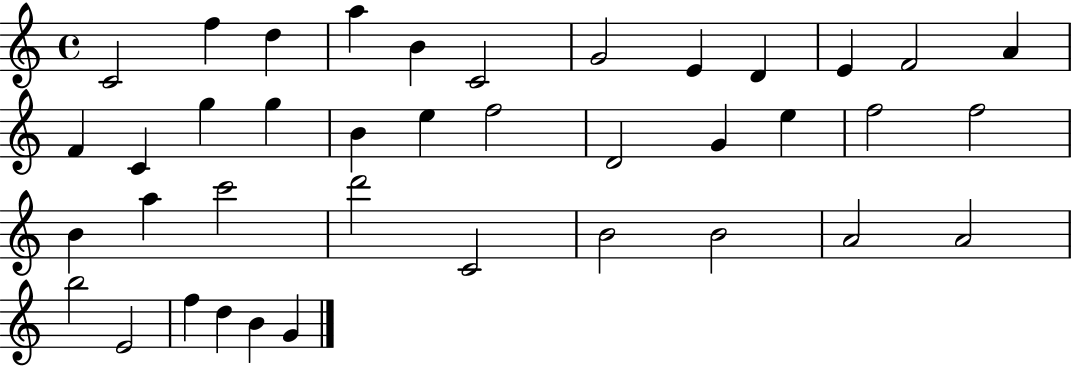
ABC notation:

X:1
T:
M:C
L:1/8
K:C
C4 f2 d2 | a2 B2 C4 | G4 E2 D2 | E2 F4 A2 |
F2 C2 g2 g2 | B2 e2 f4 | D4 G2 e2 | f4 f4 |
B2 a2 c'4 | d'4 C4 | B4 B4 | A4 A4 |
b4 E4 | f2 d2 B2 G2 |]